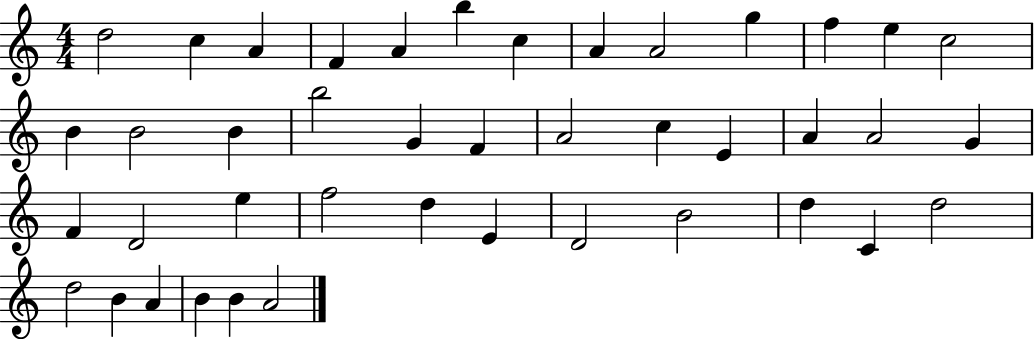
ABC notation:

X:1
T:
M:4/4
L:1/8
K:C
d4 c2 A2 | F2 A2 b2 c2 | A2 A4 g2 | f2 e2 c4 |
B2 B4 B2 | b4 G2 F2 | A4 c2 E2 | A2 A4 G2 |
F2 D4 e2 | f4 d2 E2 | D4 B4 | d2 C2 d4 |
d4 B2 A2 | B2 B2 A4 |]